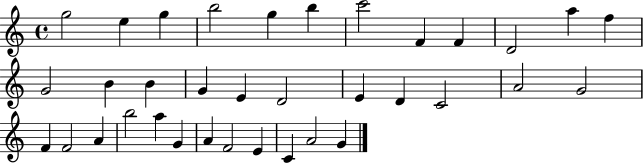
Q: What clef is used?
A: treble